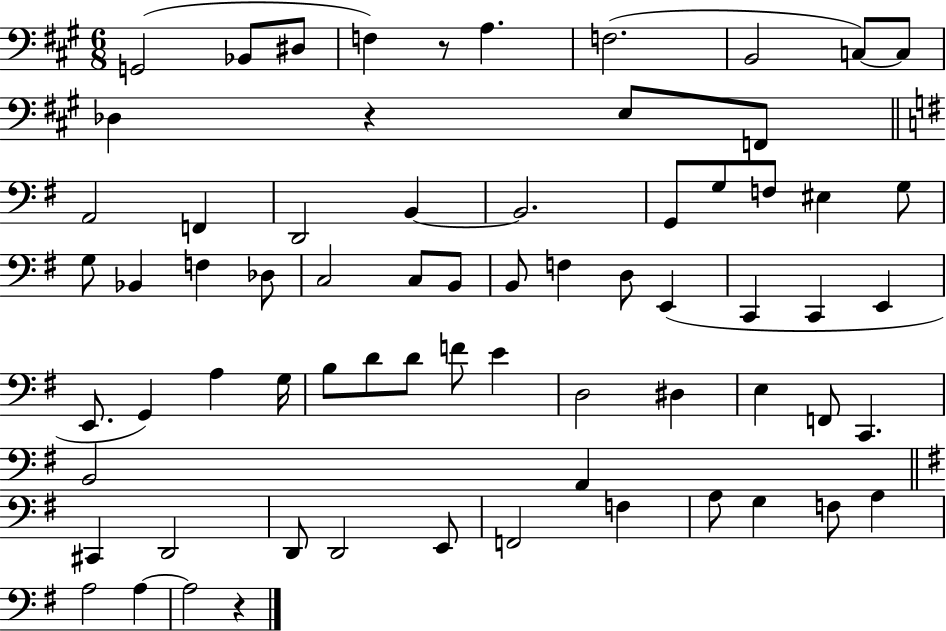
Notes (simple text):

G2/h Bb2/e D#3/e F3/q R/e A3/q. F3/h. B2/h C3/e C3/e Db3/q R/q E3/e F2/e A2/h F2/q D2/h B2/q B2/h. G2/e G3/e F3/e E#3/q G3/e G3/e Bb2/q F3/q Db3/e C3/h C3/e B2/e B2/e F3/q D3/e E2/q C2/q C2/q E2/q E2/e. G2/q A3/q G3/s B3/e D4/e D4/e F4/e E4/q D3/h D#3/q E3/q F2/e C2/q. B2/h A2/q C#2/q D2/h D2/e D2/h E2/e F2/h F3/q A3/e G3/q F3/e A3/q A3/h A3/q A3/h R/q